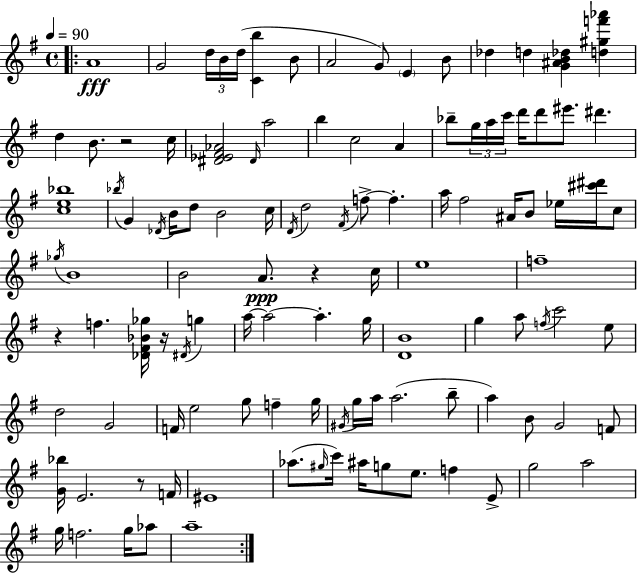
{
  \clef treble
  \time 4/4
  \defaultTimeSignature
  \key e \minor
  \tempo 4 = 90
  \repeat volta 2 { \bar ".|:" a'1\fff | g'2 \tuplet 3/2 { d''16 b'16 d''16( } <c' b''>4 b'8 | a'2 g'8) \parenthesize e'4 b'8 | des''4 d''4 <g' ais' b' des''>4 <d'' gis'' f''' aes'''>4 | \break d''4 b'8. r2 c''16 | <dis' ees' fis' aes'>2 \grace { dis'16 } a''2 | b''4 c''2 a'4 | bes''8-- \tuplet 3/2 { g''16 a''16 c'''16 } d'''16 d'''8 eis'''8. dis'''4. | \break <c'' e'' bes''>1 | \acciaccatura { bes''16 } g'4 \acciaccatura { des'16 } b'16 d''8 b'2 c''16 | \acciaccatura { d'16 } d''2 \acciaccatura { fis'16 } f''8->~ f''4.-. | a''16 fis''2 ais'16 b'8 ees''16 <cis''' dis'''>16 c''8 | \break \acciaccatura { ges''16 } b'1 | b'2 a'8.\ppp r4 c''16 | e''1 | f''1-- | \break r4 f''4. <des' fis' bes' ges''>16 r16 \acciaccatura { dis'16 } g''4 | a''16~ a''2~ a''4.-. g''16 | <d' b'>1 | g''4 a''8 \acciaccatura { f''16 } c'''2 e''8 | \break d''2 g'2 | f'16 e''2 g''8 f''4-- g''16 | \acciaccatura { gis'16 } g''16 a''16 a''2.( b''8-- | a''4) b'8 g'2 f'8 | \break <g' bes''>16 e'2. r8 f'16 | eis'1 | aes''8.( \grace { gis''16 } c'''16) ais''16 g''8 e''8. f''4 e'8-> | g''2 a''2 | \break g''16 f''2. g''16 aes''8 | a''1-- | }
}